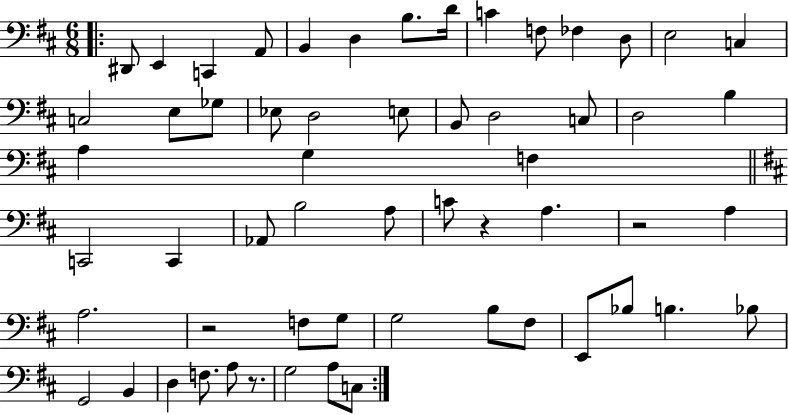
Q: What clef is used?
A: bass